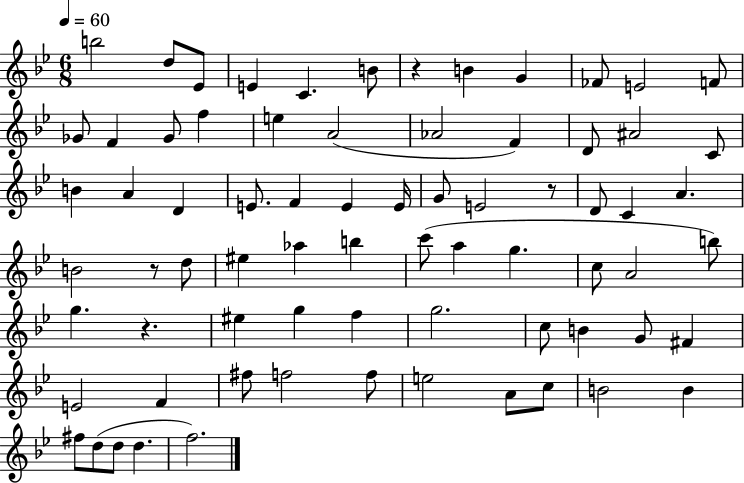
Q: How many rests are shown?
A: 4